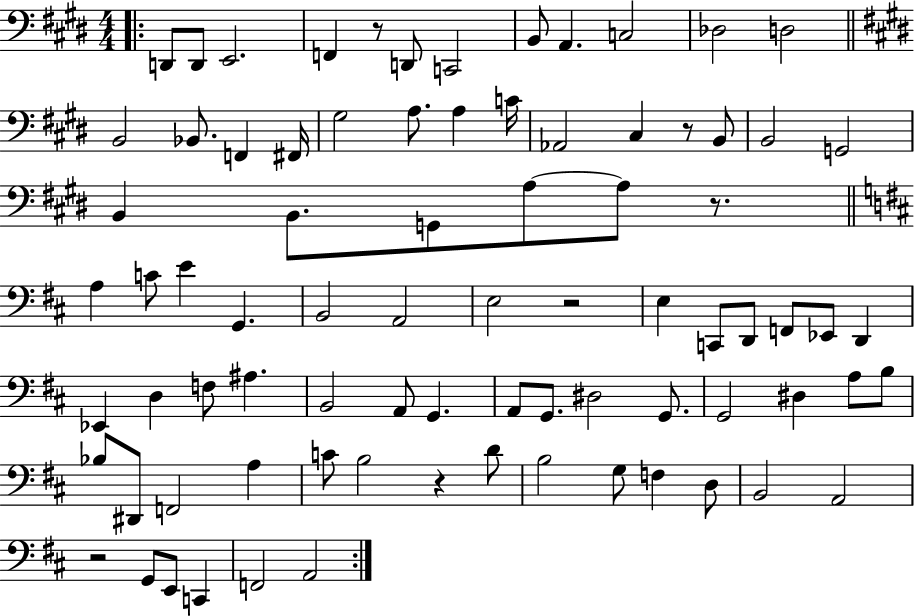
D2/e D2/e E2/h. F2/q R/e D2/e C2/h B2/e A2/q. C3/h Db3/h D3/h B2/h Bb2/e. F2/q F#2/s G#3/h A3/e. A3/q C4/s Ab2/h C#3/q R/e B2/e B2/h G2/h B2/q B2/e. G2/e A3/e A3/e R/e. A3/q C4/e E4/q G2/q. B2/h A2/h E3/h R/h E3/q C2/e D2/e F2/e Eb2/e D2/q Eb2/q D3/q F3/e A#3/q. B2/h A2/e G2/q. A2/e G2/e. D#3/h G2/e. G2/h D#3/q A3/e B3/e Bb3/e D#2/e F2/h A3/q C4/e B3/h R/q D4/e B3/h G3/e F3/q D3/e B2/h A2/h R/h G2/e E2/e C2/q F2/h A2/h